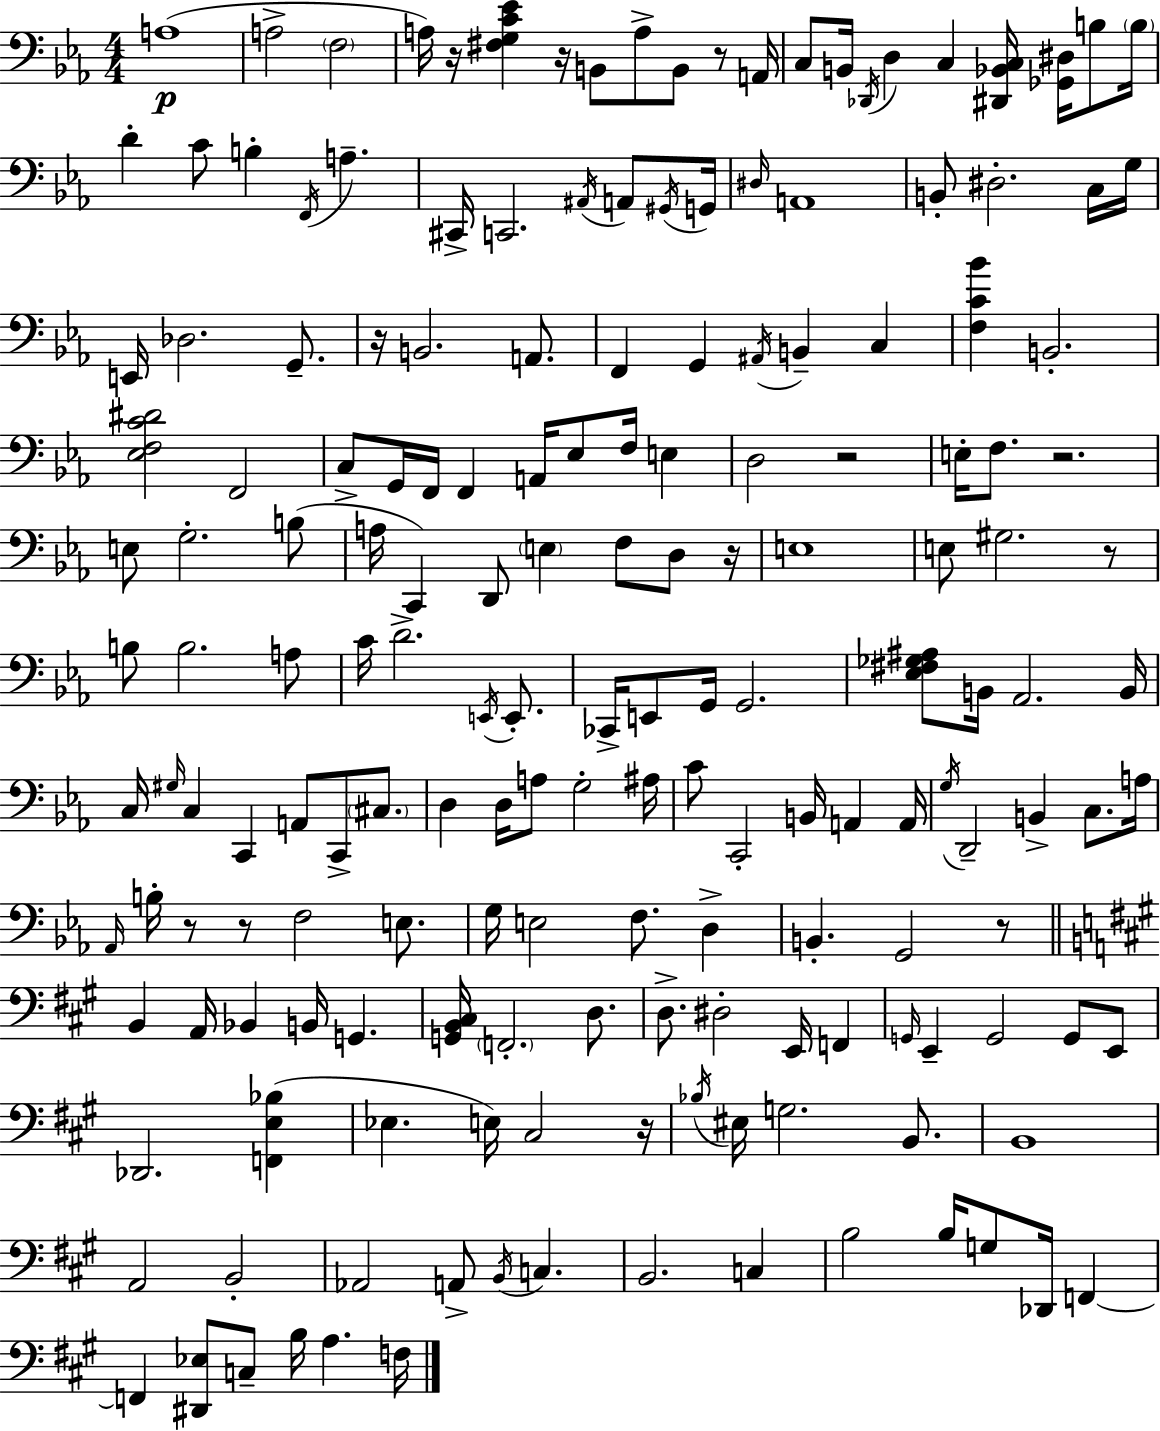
A3/w A3/h F3/h A3/s R/s [F#3,G3,C4,Eb4]/q R/s B2/e A3/e B2/e R/e A2/s C3/e B2/s {Db2/s} D3/q C3/q [D#2,Bb2,C3]/s [Gb2,D#3]/s B3/e B3/s D4/q C4/e B3/q {F2/s} A3/q. C#2/s C2/h. {A#2/s} A2/e {G#2/s} G2/s {D#3/s} A2/w B2/e D#3/h. C3/s G3/s E2/s Db3/h. G2/e. R/s B2/h. A2/e. F2/q G2/q {A#2/s} B2/q C3/q [F3,C4,Bb4]/q B2/h. [Eb3,F3,C4,D#4]/h F2/h C3/e G2/s F2/s F2/q A2/s Eb3/e F3/s E3/q D3/h R/h E3/s F3/e. R/h. E3/e G3/h. B3/e A3/s C2/q D2/e E3/q F3/e D3/e R/s E3/w E3/e G#3/h. R/e B3/e B3/h. A3/e C4/s D4/h. {E2/s} E2/e. Cb2/s E2/e G2/s G2/h. [Eb3,F#3,Gb3,A#3]/e B2/s Ab2/h. B2/s C3/s {G#3/s} C3/q C2/q A2/e C2/e C#3/e. D3/q D3/s A3/e G3/h A#3/s C4/e C2/h B2/s A2/q A2/s {G3/s} D2/h B2/q C3/e. A3/s {Ab2/s} B3/s R/e R/e F3/h E3/e. G3/s E3/h F3/e. D3/q B2/q. G2/h R/e B2/q A2/s Bb2/q B2/s G2/q. [G2,B2,C#3]/s F2/h. D3/e. D3/e. D#3/h E2/s F2/q {G2/s} E2/q G2/h G2/e E2/e Db2/h. [F2,E3,Bb3]/q Eb3/q. E3/s C#3/h R/s {Bb3/s} E#3/s G3/h. B2/e. B2/w A2/h B2/h Ab2/h A2/e {B2/s} C3/q. B2/h. C3/q B3/h B3/s G3/e Db2/s F2/q F2/q [D#2,Eb3]/e C3/e B3/s A3/q. F3/s